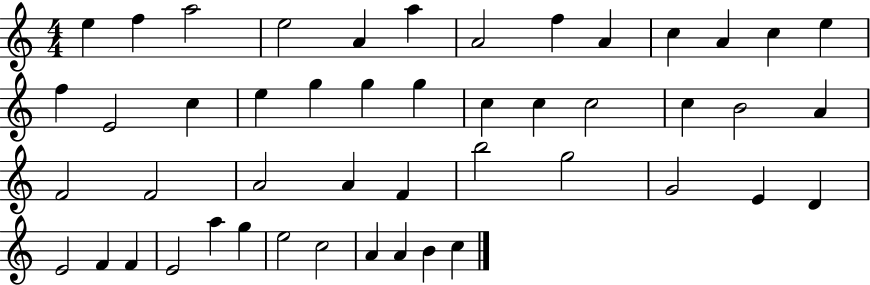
E5/q F5/q A5/h E5/h A4/q A5/q A4/h F5/q A4/q C5/q A4/q C5/q E5/q F5/q E4/h C5/q E5/q G5/q G5/q G5/q C5/q C5/q C5/h C5/q B4/h A4/q F4/h F4/h A4/h A4/q F4/q B5/h G5/h G4/h E4/q D4/q E4/h F4/q F4/q E4/h A5/q G5/q E5/h C5/h A4/q A4/q B4/q C5/q